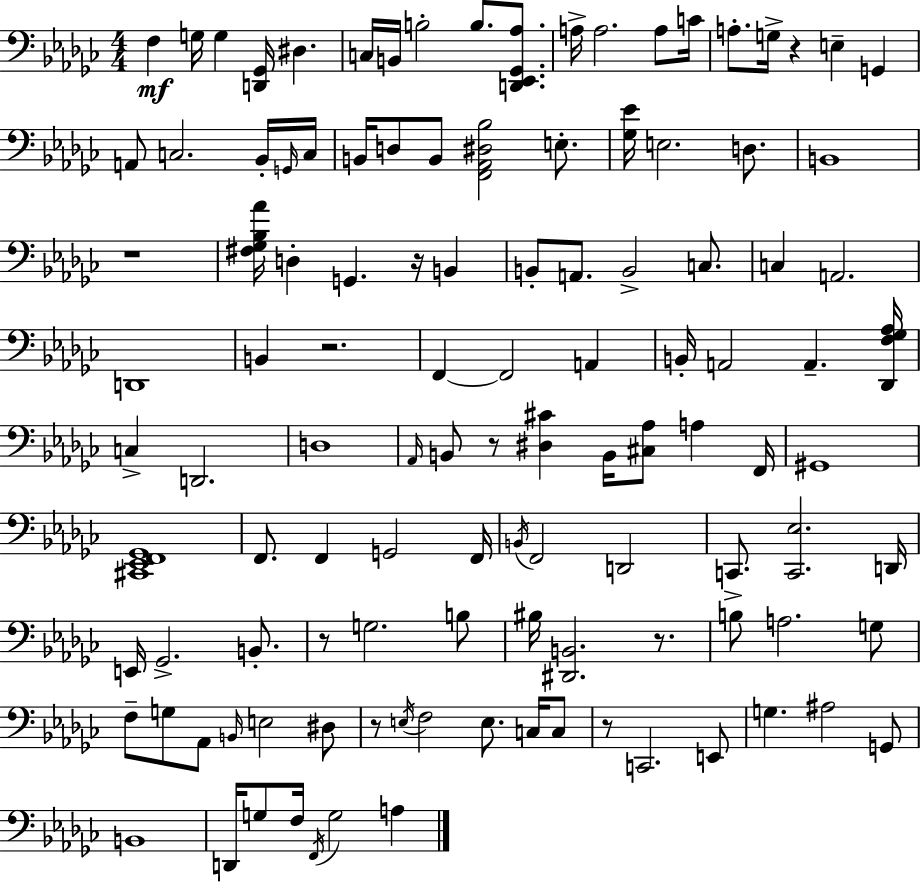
{
  \clef bass
  \numericTimeSignature
  \time 4/4
  \key ees \minor
  f4\mf g16 g4 <d, ges,>16 dis4. | c16 b,16 b2-. b8. <d, ees, ges, aes>8. | a16-> a2. a8 c'16 | a8.-. g16-> r4 e4-- g,4 | \break a,8 c2. bes,16-. \grace { g,16 } c16 | b,16 d8 b,8 <f, aes, dis bes>2 e8.-. | <ges ees'>16 e2. d8. | b,1 | \break r1 | <fis ges bes aes'>16 d4-. g,4. r16 b,4 | b,8-. a,8. b,2-> c8. | c4 a,2. | \break d,1 | b,4 r2. | f,4~ f,2 a,4 | b,16-. a,2 a,4.-- <des, f ges aes>16 | \break c4-> d,2. | d1 | \grace { aes,16 } b,8 r8 <dis cis'>4 b,16 <cis aes>8 a4 f,16 | gis,1 | \break <cis, ees, f, ges,>1 | f,8. f,4 g,2 f,16 | \acciaccatura { b,16 } f,2 d,2 | c,8.-> <c, ees>2. d,16 | \break e,16 ges,2.-> b,8.-. | r8 g2. b8 | bis16 <dis, b,>2. r8. | b8 a2. g8 | \break f8-- g8 aes,8 \grace { b,16 } e2 dis8 | r8 \acciaccatura { e16 } f2 e8. c16 c8 | r8 c,2. e,8 | g4. ais2 g,8 | \break b,1 | d,16 g8 f16 \acciaccatura { f,16 } g2 a4 | \bar "|."
}